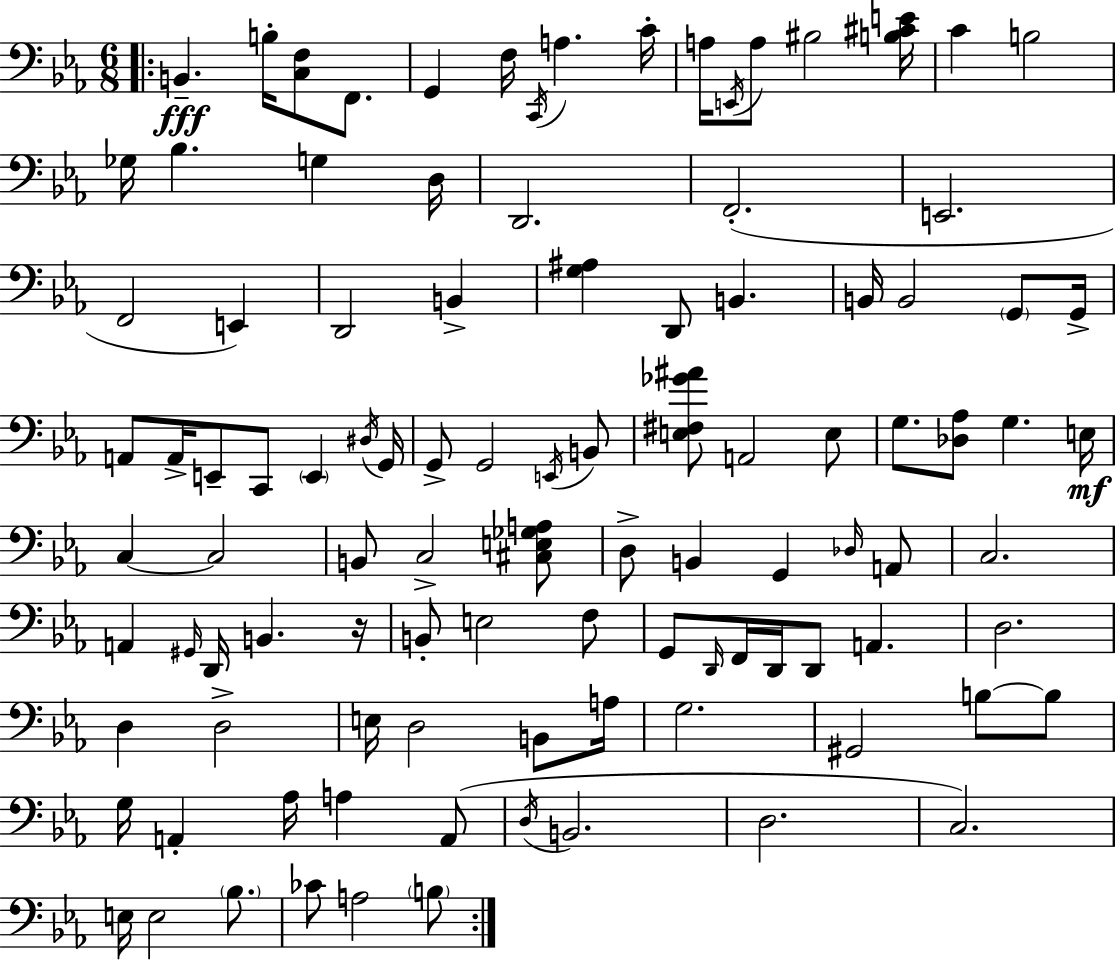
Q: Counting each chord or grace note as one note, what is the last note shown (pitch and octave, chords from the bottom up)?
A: B3